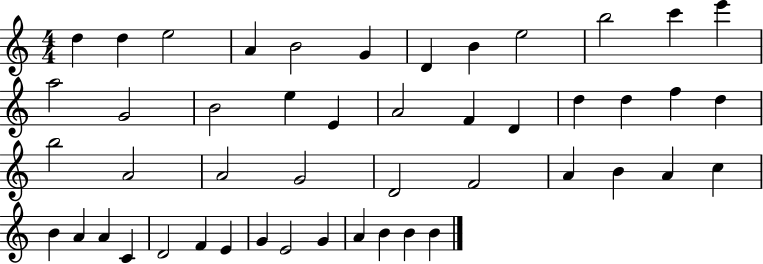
{
  \clef treble
  \numericTimeSignature
  \time 4/4
  \key c \major
  d''4 d''4 e''2 | a'4 b'2 g'4 | d'4 b'4 e''2 | b''2 c'''4 e'''4 | \break a''2 g'2 | b'2 e''4 e'4 | a'2 f'4 d'4 | d''4 d''4 f''4 d''4 | \break b''2 a'2 | a'2 g'2 | d'2 f'2 | a'4 b'4 a'4 c''4 | \break b'4 a'4 a'4 c'4 | d'2 f'4 e'4 | g'4 e'2 g'4 | a'4 b'4 b'4 b'4 | \break \bar "|."
}